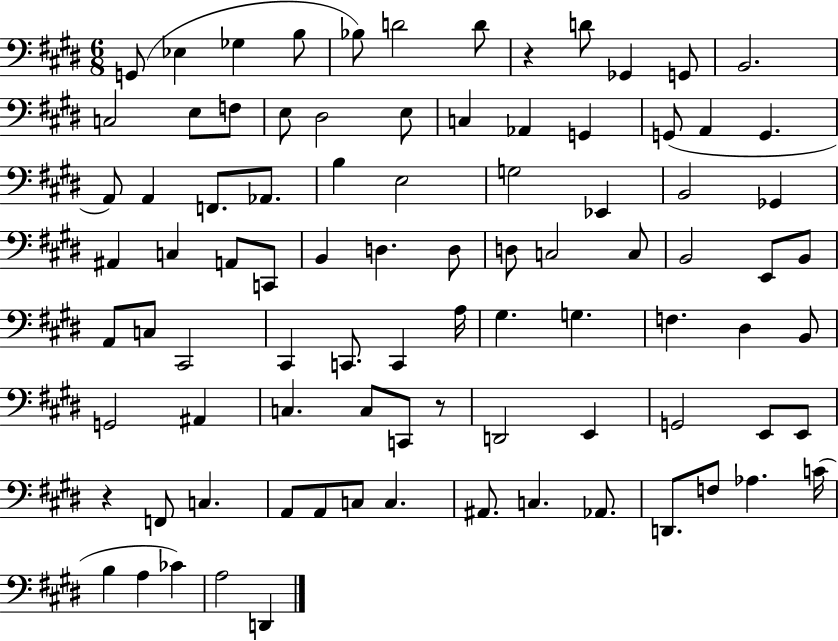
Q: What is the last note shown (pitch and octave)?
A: D2